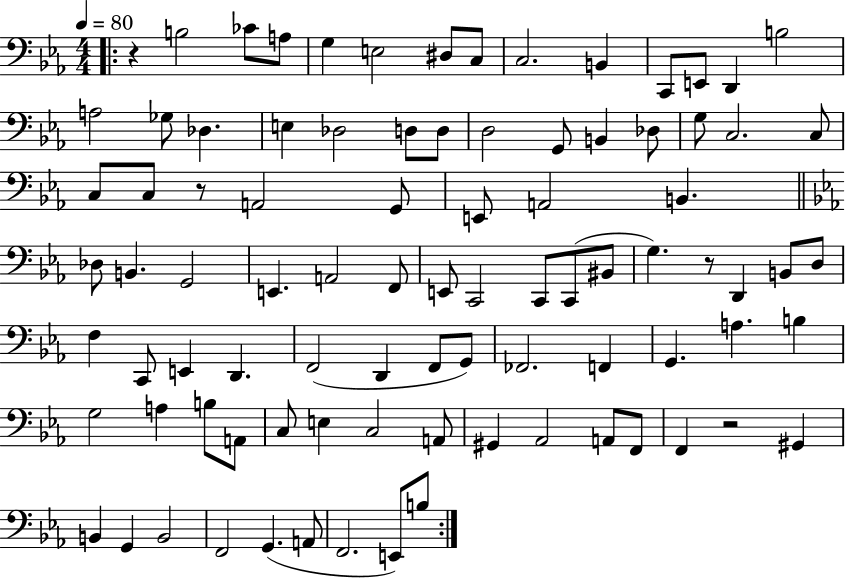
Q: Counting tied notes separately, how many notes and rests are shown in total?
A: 89